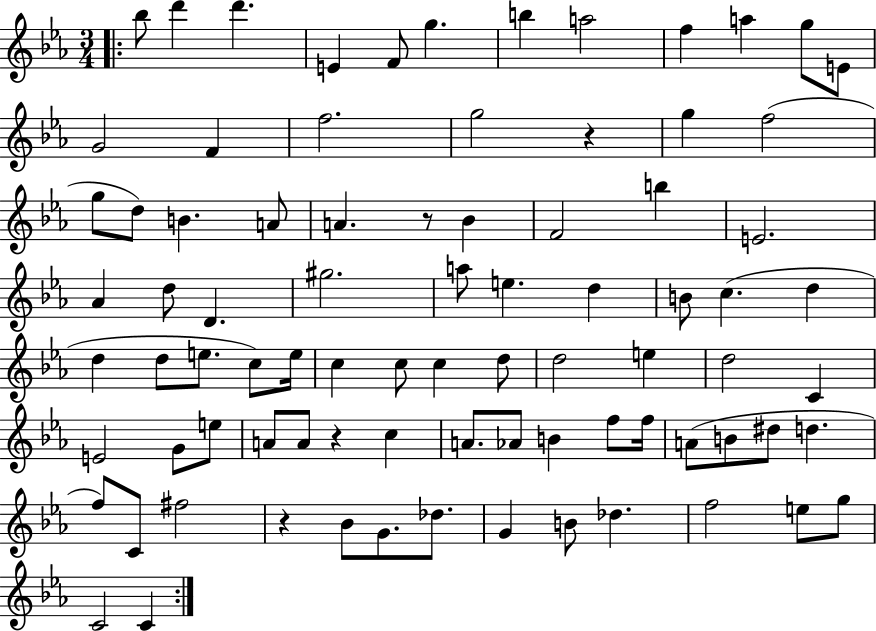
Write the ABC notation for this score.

X:1
T:
M:3/4
L:1/8
K:Eb
|: b d'2 d'3 | =E2 F g3 | =b2 =a4 | f2 =a2 g =E |
G4 F2 | f6 | g4 z2 | g2 (f4 |
g d) =B3 =A | =A3 z B2 | F4 =b2 | =E6 |
A2 d D3 | ^g6 | =a =e3 d2 | =B (c3 d2 |
d2 d =e3/2 c) =e/2 | c2 c c2 d | d4 =e2 | d4 C2 |
=E4 G =e | =A =A z2 c2 | =A3/2 _A =B2 f f/2 | (=A =B ^d =d3 |
f) C ^f4 | z2 B G3/2 _d3/2 | G2 =B _d3 | f4 =e g |
C4 C2 :|